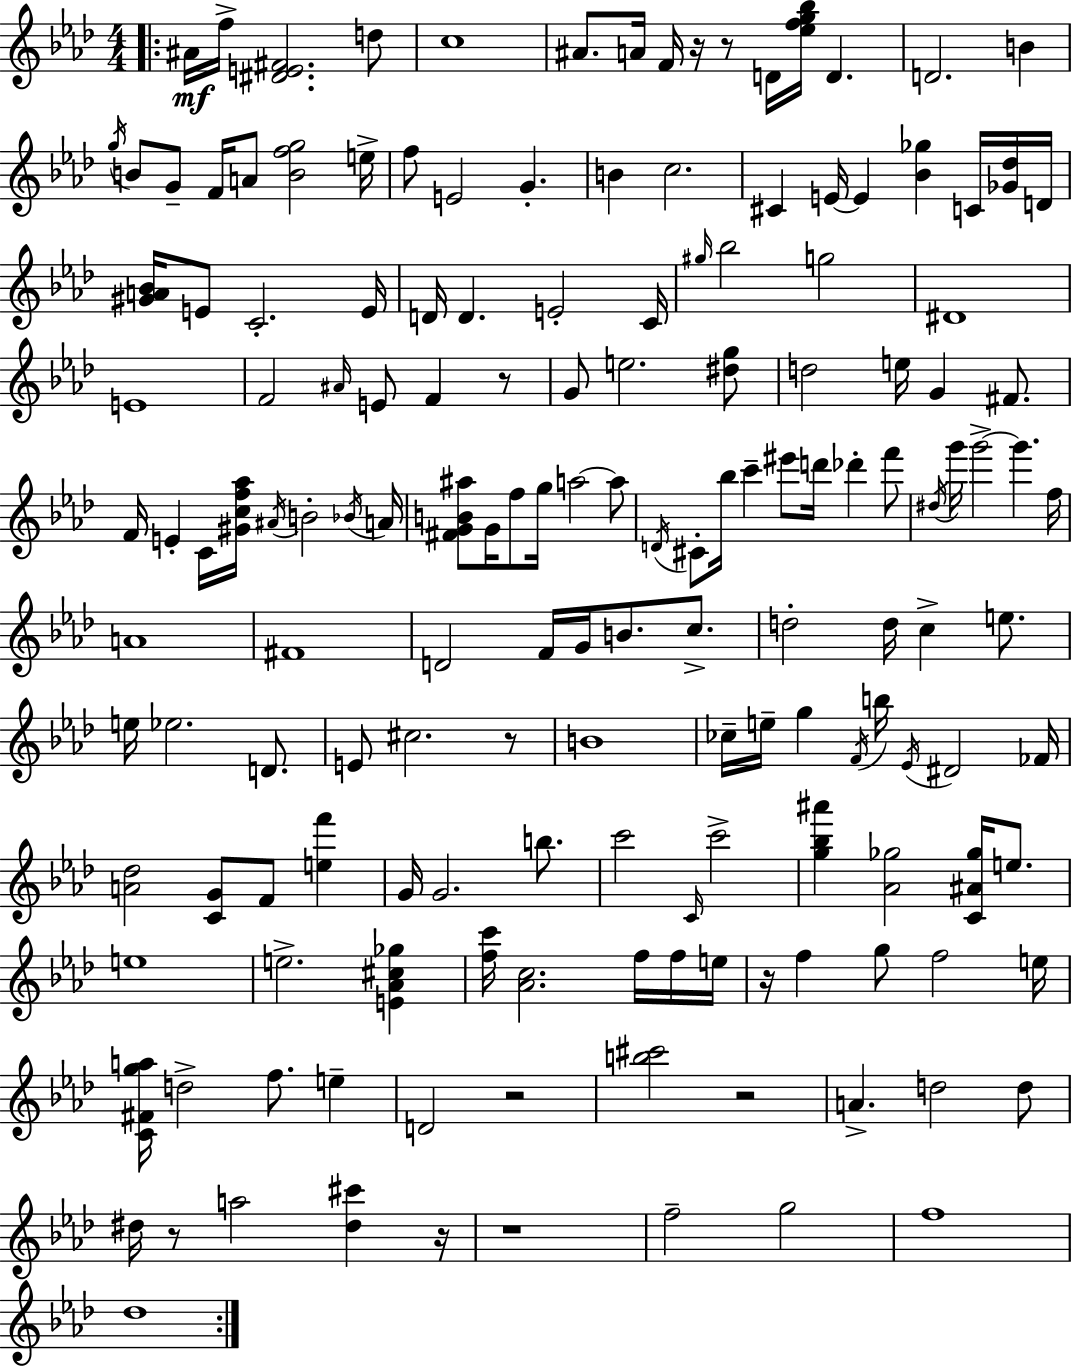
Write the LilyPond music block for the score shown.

{
  \clef treble
  \numericTimeSignature
  \time 4/4
  \key aes \major
  \repeat volta 2 { \bar ".|:" ais'16\mf f''16-> <dis' e' fis'>2. d''8 | c''1 | ais'8. a'16 f'16 r16 r8 d'16 <ees'' f'' g'' bes''>16 d'4. | d'2. b'4 | \break \acciaccatura { g''16 } b'8 g'8-- f'16 a'8 <b' f'' g''>2 e''16-> | f''8 e'2 g'4.-. | b'4 c''2. | cis'4 e'16~ e'4 <bes' ges''>4 c'16 <ges' des''>16 d'16 | \break <gis' a' bes'>16 e'8 c'2.-. e'16 | d'16 d'4. e'2-. c'16 | \grace { gis''16 } bes''2 g''2 | dis'1 | \break e'1 | f'2 \grace { ais'16 } e'8 f'4 r8 | g'8 e''2. <dis'' g''>8 | d''2 e''16 g'4 fis'8. | \break f'16 e'4-. c'16 <gis' c'' f'' aes''>16 \acciaccatura { ais'16 } b'2-. \acciaccatura { bes'16 } a'16 | <fis' g' b' ais''>8 g'16 f''8 g''16 a''2~ a''8 | \acciaccatura { d'16 } cis'8-. bes''16 c'''4-- eis'''8 d'''16 des'''4-. f'''8 | \acciaccatura { dis''16 } g'''16 g'''2->~ g'''4. f''16 | \break a'1 | fis'1 | d'2 f'16 g'16 b'8. c''8.-> | d''2-. d''16 c''4-> e''8. | \break e''16 ees''2. d'8. | e'8 cis''2. r8 | b'1 | ces''16-- e''16-- g''4 \acciaccatura { f'16 } b''16 \acciaccatura { ees'16 } dis'2 fes'16 | \break <a' des''>2 <c' g'>8 f'8 <e'' f'''>4 | g'16 g'2. b''8. | c'''2 \grace { c'16 } c'''2-> | <g'' bes'' ais'''>4 <aes' ges''>2 <c' ais' ges''>16 e''8. | \break e''1 | e''2.-> <e' aes' cis'' ges''>4 | <f'' c'''>16 <aes' c''>2. f''16 f''16 e''16 | r16 f''4 g''8 f''2 e''16 | \break <c' fis' g'' a''>16 d''2-> f''8. e''4-- | d'2 r2 | <b'' cis'''>2 r2 | a'4.-> d''2 d''8 | \break dis''16 r8 a''2 <dis'' cis'''>4 r16 | r1 | f''2-- g''2 | f''1 | \break des''1 | }
}